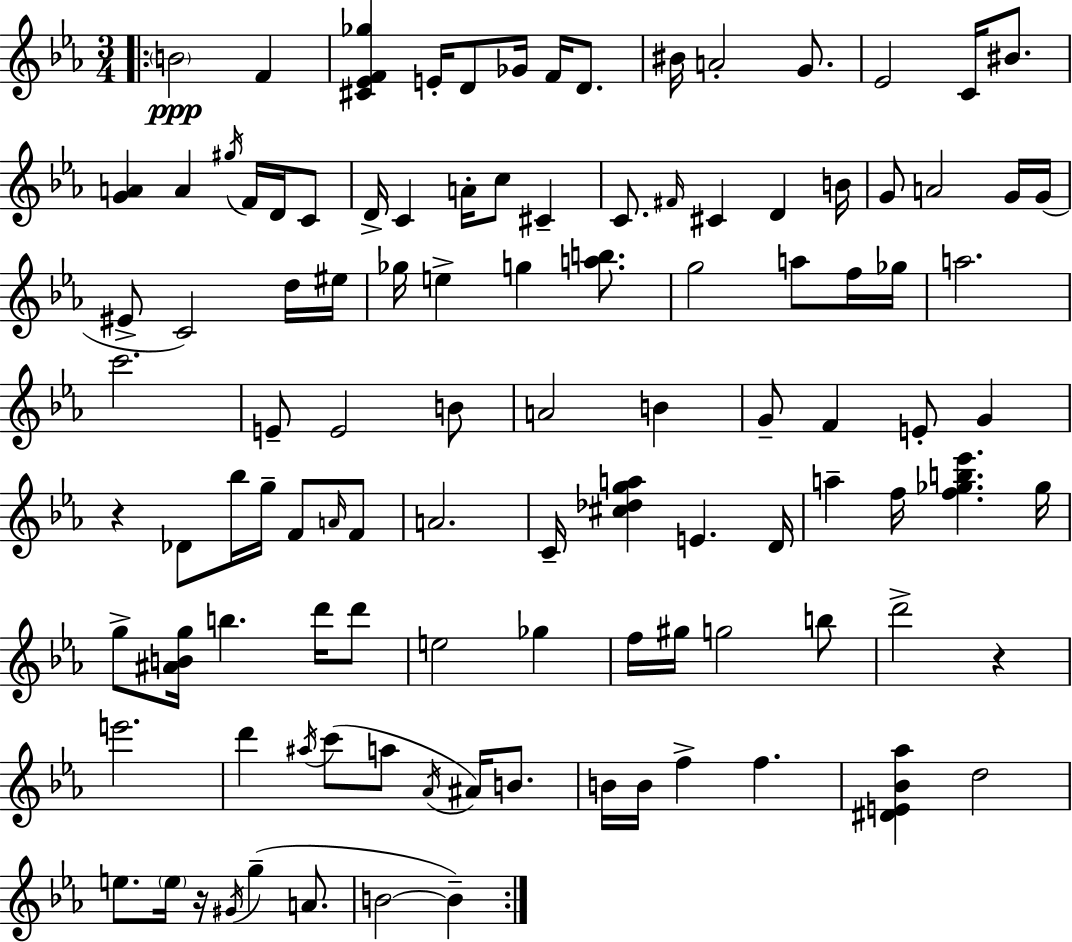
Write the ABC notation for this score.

X:1
T:
M:3/4
L:1/8
K:Eb
|: !ppp!=B4 F2 | [^CEF_g]2 .=E/2 D _G/2 F/2 D3/2 | ^B/2 .=A4 G3/2 | E4 C/2 ^B3/2 |
[G=A]2 =A2 {/^g/2} F/2 D/2 C | !accent!D/2 C2 .=A/2 c !tenuto!^C2 | C3/2 {^F/2} ^C2 D2 =B/2 | G =A4 G/2 (G/2 |
!accent!^E C4) d/2 ^e/2 | _g/2 !accent!=e2 =g2 [=a=b]3/2 | g4 =a f/2 _g/2 | =a6 |
c'6 | !tenuto!=E =E4 =B | =A4 =B2 | !tenuto!G F2 .=E G2 |
z2 _D b/2 !tenuto!g/2 F {=A/2} F | =A6 | !tenuto!C/2 [^c_dg=a]2 =E3 =D/2 | !tenuto!=a2 f/2 [f_g=be']3 _g/2 |
!accent!g [^A=Bg]/2 =b3 d'/2 d' | =e4 _g2 | f/2 ^g/2 =g4 =b | !accent!d'4 z2 |
=e'6 | d'2 {/^a/2} (c' =a {/_A/2} ^A/2) =B3/2 | =B/2 =B/2 !accent!f2 f3 | [^D=EBa]2 =d4 |
=e3/2 =e/2 z/2 {/^G/2} (!tenuto!=g2 =A3/2 | =B4- !tenuto!=B2) :|